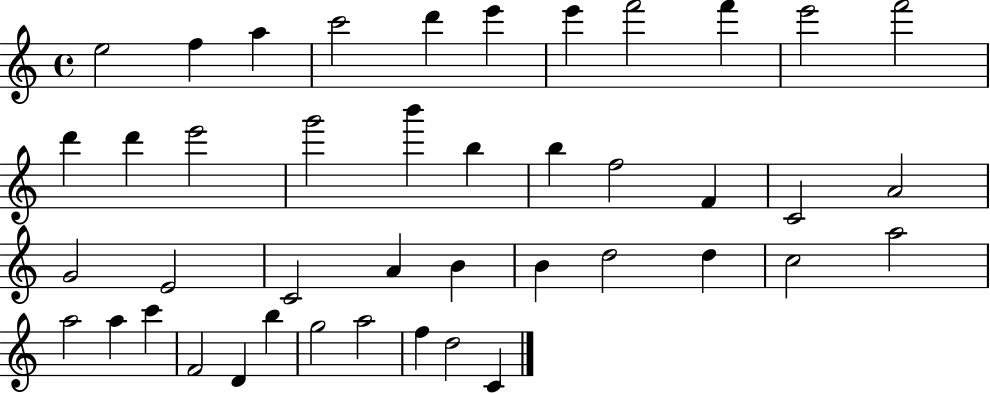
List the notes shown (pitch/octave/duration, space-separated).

E5/h F5/q A5/q C6/h D6/q E6/q E6/q F6/h F6/q E6/h F6/h D6/q D6/q E6/h G6/h B6/q B5/q B5/q F5/h F4/q C4/h A4/h G4/h E4/h C4/h A4/q B4/q B4/q D5/h D5/q C5/h A5/h A5/h A5/q C6/q F4/h D4/q B5/q G5/h A5/h F5/q D5/h C4/q